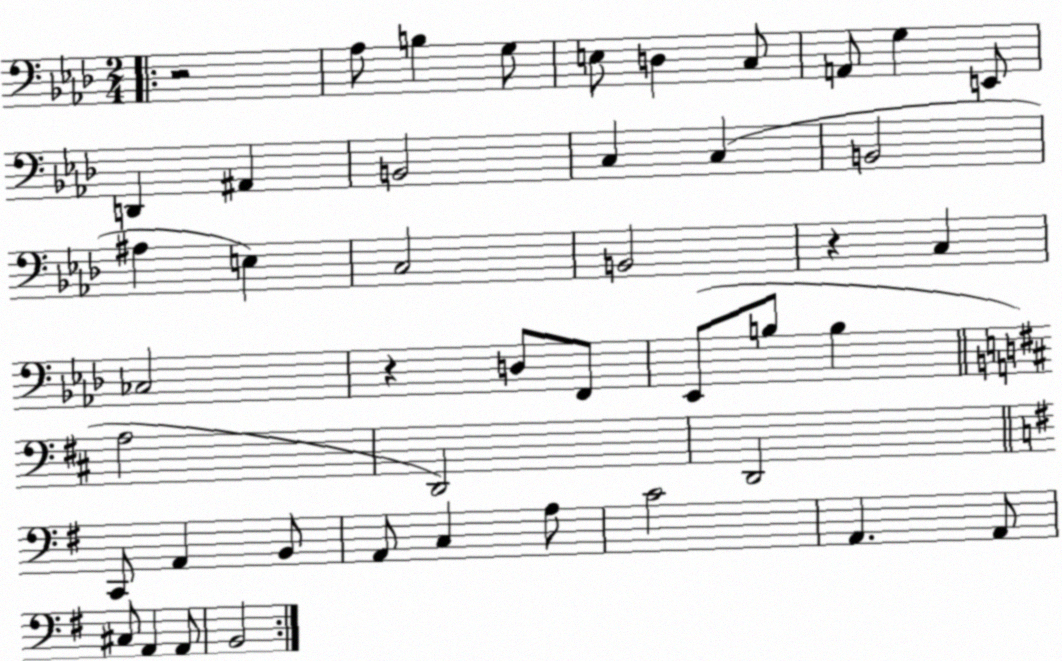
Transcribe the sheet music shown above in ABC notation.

X:1
T:
M:2/4
L:1/8
K:Ab clef=bass
|: z4 | A, =B,2 G, | =E, =D,2 C, | =A,, G,2 =E,, |
=D,,2 ^A,,2 | =B,,4 | C,2 (C,2 | =B,,4 |
^A,2 =E,2) | C,4 | =B,,4 | z2 C,2 |
_C,4 | z2 =D, F,, | (E,, =B, =B,2 ||
K:D clef=bass
A,4 | D,,4) | D,,4 ||
K:G clef=bass
C,, A,,2 B,, | A,, C,2 A, | C4 | A,,3 A,, |
^C, A,,2 A,, | B,,4 :|